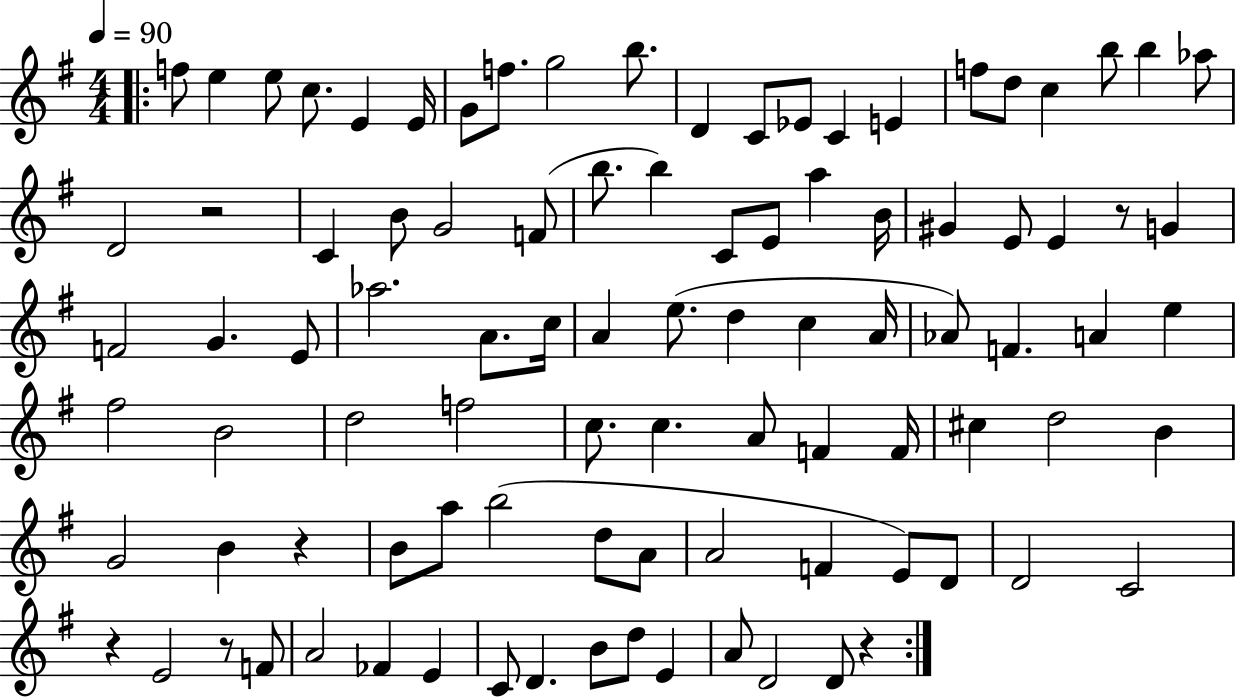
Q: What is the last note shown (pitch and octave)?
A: D4